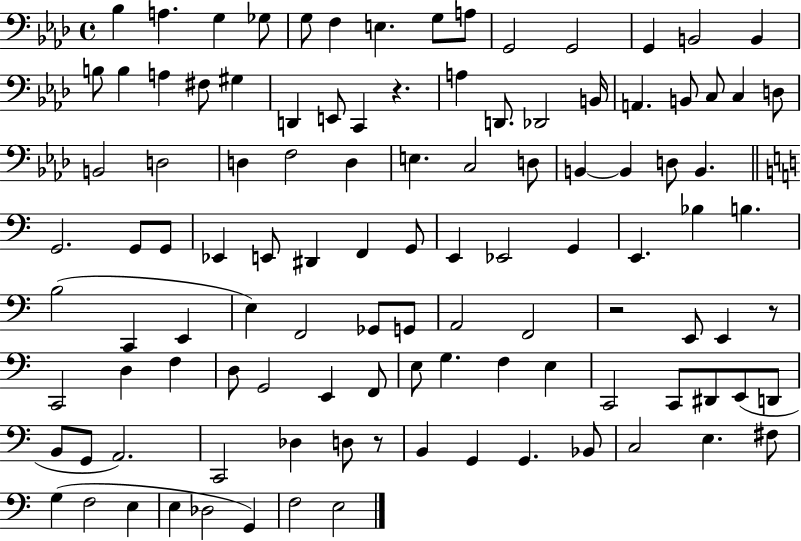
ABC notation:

X:1
T:
M:C
L:1/8
K:Ab clef=bass
B,2 =A,3 G,2 _G, | G, F,2 =E,3 G, =A, | G,,4 G,,4 | G,,2 =B,,4 =B,,2 |
=B, =B,2 =A,2 ^F, ^G,2 | =D,,2 =E,, C,,2 z3 | =A,2 =D,,3/2 _D,,4 =B,,/2 | =A,,3 =B,, C, C,2 =D, |
=B,,4 =D,4 | =D,2 F,4 =D,2 | =E,3 C,4 =D, | =B,,2- =B,,2 =D, =B,,3 ||
K:Am clef=bass
G,,6 G,, G,, | _E,,2 =E,, ^D,,2 F,,2 G,, | E,,2 _E,,4 G,,2 | E,,3 _B,2 =B,3 |
(B,4 C,,2 E,,2 | E,2) F,,4 _G,, =G,, | A,,4 F,,4 | z4 E,, E,,2 z |
C,,4 D,2 F,2 | D, G,,4 E,,2 F,, | E, G,3 F,2 E,2 | C,,4 C,, ^D,, (E,, =D,, |
B,, G,, A,,6) | C,,4 _D,2 =D, z | B,,2 G,,2 G,,3 _B,, | C,4 E,3 ^F, |
(G,2 F,4 E,2 | E,2 _D,4 G,,2) | F,4 E,4 |]